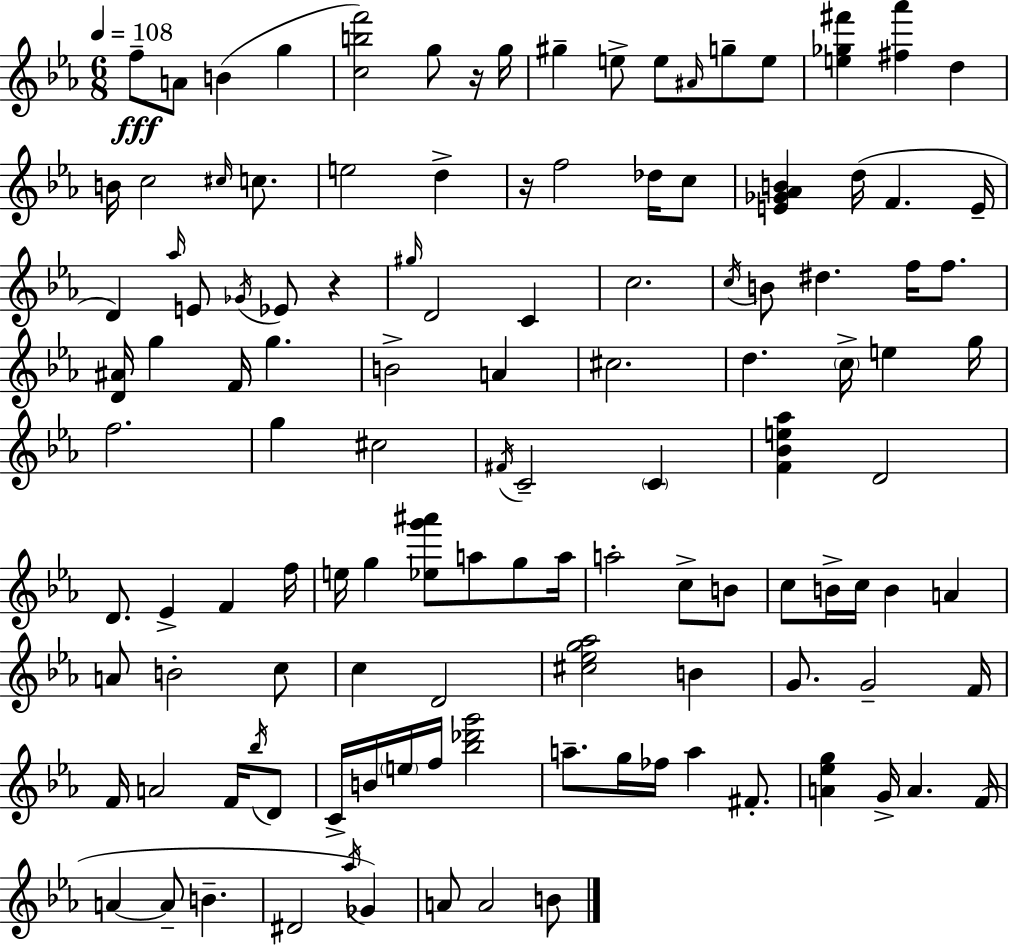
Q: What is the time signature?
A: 6/8